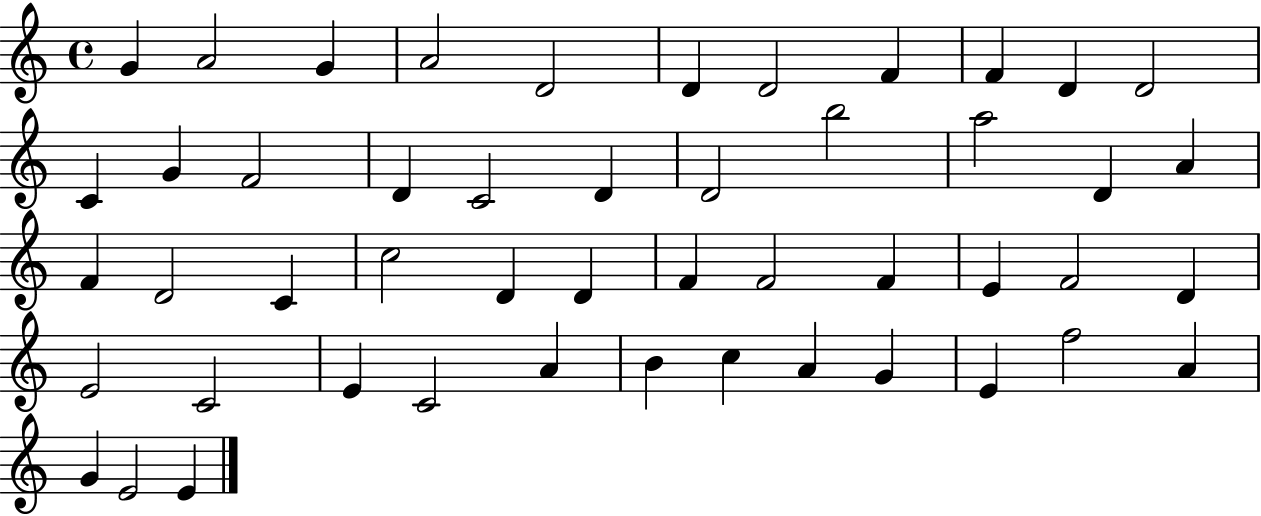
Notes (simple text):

G4/q A4/h G4/q A4/h D4/h D4/q D4/h F4/q F4/q D4/q D4/h C4/q G4/q F4/h D4/q C4/h D4/q D4/h B5/h A5/h D4/q A4/q F4/q D4/h C4/q C5/h D4/q D4/q F4/q F4/h F4/q E4/q F4/h D4/q E4/h C4/h E4/q C4/h A4/q B4/q C5/q A4/q G4/q E4/q F5/h A4/q G4/q E4/h E4/q